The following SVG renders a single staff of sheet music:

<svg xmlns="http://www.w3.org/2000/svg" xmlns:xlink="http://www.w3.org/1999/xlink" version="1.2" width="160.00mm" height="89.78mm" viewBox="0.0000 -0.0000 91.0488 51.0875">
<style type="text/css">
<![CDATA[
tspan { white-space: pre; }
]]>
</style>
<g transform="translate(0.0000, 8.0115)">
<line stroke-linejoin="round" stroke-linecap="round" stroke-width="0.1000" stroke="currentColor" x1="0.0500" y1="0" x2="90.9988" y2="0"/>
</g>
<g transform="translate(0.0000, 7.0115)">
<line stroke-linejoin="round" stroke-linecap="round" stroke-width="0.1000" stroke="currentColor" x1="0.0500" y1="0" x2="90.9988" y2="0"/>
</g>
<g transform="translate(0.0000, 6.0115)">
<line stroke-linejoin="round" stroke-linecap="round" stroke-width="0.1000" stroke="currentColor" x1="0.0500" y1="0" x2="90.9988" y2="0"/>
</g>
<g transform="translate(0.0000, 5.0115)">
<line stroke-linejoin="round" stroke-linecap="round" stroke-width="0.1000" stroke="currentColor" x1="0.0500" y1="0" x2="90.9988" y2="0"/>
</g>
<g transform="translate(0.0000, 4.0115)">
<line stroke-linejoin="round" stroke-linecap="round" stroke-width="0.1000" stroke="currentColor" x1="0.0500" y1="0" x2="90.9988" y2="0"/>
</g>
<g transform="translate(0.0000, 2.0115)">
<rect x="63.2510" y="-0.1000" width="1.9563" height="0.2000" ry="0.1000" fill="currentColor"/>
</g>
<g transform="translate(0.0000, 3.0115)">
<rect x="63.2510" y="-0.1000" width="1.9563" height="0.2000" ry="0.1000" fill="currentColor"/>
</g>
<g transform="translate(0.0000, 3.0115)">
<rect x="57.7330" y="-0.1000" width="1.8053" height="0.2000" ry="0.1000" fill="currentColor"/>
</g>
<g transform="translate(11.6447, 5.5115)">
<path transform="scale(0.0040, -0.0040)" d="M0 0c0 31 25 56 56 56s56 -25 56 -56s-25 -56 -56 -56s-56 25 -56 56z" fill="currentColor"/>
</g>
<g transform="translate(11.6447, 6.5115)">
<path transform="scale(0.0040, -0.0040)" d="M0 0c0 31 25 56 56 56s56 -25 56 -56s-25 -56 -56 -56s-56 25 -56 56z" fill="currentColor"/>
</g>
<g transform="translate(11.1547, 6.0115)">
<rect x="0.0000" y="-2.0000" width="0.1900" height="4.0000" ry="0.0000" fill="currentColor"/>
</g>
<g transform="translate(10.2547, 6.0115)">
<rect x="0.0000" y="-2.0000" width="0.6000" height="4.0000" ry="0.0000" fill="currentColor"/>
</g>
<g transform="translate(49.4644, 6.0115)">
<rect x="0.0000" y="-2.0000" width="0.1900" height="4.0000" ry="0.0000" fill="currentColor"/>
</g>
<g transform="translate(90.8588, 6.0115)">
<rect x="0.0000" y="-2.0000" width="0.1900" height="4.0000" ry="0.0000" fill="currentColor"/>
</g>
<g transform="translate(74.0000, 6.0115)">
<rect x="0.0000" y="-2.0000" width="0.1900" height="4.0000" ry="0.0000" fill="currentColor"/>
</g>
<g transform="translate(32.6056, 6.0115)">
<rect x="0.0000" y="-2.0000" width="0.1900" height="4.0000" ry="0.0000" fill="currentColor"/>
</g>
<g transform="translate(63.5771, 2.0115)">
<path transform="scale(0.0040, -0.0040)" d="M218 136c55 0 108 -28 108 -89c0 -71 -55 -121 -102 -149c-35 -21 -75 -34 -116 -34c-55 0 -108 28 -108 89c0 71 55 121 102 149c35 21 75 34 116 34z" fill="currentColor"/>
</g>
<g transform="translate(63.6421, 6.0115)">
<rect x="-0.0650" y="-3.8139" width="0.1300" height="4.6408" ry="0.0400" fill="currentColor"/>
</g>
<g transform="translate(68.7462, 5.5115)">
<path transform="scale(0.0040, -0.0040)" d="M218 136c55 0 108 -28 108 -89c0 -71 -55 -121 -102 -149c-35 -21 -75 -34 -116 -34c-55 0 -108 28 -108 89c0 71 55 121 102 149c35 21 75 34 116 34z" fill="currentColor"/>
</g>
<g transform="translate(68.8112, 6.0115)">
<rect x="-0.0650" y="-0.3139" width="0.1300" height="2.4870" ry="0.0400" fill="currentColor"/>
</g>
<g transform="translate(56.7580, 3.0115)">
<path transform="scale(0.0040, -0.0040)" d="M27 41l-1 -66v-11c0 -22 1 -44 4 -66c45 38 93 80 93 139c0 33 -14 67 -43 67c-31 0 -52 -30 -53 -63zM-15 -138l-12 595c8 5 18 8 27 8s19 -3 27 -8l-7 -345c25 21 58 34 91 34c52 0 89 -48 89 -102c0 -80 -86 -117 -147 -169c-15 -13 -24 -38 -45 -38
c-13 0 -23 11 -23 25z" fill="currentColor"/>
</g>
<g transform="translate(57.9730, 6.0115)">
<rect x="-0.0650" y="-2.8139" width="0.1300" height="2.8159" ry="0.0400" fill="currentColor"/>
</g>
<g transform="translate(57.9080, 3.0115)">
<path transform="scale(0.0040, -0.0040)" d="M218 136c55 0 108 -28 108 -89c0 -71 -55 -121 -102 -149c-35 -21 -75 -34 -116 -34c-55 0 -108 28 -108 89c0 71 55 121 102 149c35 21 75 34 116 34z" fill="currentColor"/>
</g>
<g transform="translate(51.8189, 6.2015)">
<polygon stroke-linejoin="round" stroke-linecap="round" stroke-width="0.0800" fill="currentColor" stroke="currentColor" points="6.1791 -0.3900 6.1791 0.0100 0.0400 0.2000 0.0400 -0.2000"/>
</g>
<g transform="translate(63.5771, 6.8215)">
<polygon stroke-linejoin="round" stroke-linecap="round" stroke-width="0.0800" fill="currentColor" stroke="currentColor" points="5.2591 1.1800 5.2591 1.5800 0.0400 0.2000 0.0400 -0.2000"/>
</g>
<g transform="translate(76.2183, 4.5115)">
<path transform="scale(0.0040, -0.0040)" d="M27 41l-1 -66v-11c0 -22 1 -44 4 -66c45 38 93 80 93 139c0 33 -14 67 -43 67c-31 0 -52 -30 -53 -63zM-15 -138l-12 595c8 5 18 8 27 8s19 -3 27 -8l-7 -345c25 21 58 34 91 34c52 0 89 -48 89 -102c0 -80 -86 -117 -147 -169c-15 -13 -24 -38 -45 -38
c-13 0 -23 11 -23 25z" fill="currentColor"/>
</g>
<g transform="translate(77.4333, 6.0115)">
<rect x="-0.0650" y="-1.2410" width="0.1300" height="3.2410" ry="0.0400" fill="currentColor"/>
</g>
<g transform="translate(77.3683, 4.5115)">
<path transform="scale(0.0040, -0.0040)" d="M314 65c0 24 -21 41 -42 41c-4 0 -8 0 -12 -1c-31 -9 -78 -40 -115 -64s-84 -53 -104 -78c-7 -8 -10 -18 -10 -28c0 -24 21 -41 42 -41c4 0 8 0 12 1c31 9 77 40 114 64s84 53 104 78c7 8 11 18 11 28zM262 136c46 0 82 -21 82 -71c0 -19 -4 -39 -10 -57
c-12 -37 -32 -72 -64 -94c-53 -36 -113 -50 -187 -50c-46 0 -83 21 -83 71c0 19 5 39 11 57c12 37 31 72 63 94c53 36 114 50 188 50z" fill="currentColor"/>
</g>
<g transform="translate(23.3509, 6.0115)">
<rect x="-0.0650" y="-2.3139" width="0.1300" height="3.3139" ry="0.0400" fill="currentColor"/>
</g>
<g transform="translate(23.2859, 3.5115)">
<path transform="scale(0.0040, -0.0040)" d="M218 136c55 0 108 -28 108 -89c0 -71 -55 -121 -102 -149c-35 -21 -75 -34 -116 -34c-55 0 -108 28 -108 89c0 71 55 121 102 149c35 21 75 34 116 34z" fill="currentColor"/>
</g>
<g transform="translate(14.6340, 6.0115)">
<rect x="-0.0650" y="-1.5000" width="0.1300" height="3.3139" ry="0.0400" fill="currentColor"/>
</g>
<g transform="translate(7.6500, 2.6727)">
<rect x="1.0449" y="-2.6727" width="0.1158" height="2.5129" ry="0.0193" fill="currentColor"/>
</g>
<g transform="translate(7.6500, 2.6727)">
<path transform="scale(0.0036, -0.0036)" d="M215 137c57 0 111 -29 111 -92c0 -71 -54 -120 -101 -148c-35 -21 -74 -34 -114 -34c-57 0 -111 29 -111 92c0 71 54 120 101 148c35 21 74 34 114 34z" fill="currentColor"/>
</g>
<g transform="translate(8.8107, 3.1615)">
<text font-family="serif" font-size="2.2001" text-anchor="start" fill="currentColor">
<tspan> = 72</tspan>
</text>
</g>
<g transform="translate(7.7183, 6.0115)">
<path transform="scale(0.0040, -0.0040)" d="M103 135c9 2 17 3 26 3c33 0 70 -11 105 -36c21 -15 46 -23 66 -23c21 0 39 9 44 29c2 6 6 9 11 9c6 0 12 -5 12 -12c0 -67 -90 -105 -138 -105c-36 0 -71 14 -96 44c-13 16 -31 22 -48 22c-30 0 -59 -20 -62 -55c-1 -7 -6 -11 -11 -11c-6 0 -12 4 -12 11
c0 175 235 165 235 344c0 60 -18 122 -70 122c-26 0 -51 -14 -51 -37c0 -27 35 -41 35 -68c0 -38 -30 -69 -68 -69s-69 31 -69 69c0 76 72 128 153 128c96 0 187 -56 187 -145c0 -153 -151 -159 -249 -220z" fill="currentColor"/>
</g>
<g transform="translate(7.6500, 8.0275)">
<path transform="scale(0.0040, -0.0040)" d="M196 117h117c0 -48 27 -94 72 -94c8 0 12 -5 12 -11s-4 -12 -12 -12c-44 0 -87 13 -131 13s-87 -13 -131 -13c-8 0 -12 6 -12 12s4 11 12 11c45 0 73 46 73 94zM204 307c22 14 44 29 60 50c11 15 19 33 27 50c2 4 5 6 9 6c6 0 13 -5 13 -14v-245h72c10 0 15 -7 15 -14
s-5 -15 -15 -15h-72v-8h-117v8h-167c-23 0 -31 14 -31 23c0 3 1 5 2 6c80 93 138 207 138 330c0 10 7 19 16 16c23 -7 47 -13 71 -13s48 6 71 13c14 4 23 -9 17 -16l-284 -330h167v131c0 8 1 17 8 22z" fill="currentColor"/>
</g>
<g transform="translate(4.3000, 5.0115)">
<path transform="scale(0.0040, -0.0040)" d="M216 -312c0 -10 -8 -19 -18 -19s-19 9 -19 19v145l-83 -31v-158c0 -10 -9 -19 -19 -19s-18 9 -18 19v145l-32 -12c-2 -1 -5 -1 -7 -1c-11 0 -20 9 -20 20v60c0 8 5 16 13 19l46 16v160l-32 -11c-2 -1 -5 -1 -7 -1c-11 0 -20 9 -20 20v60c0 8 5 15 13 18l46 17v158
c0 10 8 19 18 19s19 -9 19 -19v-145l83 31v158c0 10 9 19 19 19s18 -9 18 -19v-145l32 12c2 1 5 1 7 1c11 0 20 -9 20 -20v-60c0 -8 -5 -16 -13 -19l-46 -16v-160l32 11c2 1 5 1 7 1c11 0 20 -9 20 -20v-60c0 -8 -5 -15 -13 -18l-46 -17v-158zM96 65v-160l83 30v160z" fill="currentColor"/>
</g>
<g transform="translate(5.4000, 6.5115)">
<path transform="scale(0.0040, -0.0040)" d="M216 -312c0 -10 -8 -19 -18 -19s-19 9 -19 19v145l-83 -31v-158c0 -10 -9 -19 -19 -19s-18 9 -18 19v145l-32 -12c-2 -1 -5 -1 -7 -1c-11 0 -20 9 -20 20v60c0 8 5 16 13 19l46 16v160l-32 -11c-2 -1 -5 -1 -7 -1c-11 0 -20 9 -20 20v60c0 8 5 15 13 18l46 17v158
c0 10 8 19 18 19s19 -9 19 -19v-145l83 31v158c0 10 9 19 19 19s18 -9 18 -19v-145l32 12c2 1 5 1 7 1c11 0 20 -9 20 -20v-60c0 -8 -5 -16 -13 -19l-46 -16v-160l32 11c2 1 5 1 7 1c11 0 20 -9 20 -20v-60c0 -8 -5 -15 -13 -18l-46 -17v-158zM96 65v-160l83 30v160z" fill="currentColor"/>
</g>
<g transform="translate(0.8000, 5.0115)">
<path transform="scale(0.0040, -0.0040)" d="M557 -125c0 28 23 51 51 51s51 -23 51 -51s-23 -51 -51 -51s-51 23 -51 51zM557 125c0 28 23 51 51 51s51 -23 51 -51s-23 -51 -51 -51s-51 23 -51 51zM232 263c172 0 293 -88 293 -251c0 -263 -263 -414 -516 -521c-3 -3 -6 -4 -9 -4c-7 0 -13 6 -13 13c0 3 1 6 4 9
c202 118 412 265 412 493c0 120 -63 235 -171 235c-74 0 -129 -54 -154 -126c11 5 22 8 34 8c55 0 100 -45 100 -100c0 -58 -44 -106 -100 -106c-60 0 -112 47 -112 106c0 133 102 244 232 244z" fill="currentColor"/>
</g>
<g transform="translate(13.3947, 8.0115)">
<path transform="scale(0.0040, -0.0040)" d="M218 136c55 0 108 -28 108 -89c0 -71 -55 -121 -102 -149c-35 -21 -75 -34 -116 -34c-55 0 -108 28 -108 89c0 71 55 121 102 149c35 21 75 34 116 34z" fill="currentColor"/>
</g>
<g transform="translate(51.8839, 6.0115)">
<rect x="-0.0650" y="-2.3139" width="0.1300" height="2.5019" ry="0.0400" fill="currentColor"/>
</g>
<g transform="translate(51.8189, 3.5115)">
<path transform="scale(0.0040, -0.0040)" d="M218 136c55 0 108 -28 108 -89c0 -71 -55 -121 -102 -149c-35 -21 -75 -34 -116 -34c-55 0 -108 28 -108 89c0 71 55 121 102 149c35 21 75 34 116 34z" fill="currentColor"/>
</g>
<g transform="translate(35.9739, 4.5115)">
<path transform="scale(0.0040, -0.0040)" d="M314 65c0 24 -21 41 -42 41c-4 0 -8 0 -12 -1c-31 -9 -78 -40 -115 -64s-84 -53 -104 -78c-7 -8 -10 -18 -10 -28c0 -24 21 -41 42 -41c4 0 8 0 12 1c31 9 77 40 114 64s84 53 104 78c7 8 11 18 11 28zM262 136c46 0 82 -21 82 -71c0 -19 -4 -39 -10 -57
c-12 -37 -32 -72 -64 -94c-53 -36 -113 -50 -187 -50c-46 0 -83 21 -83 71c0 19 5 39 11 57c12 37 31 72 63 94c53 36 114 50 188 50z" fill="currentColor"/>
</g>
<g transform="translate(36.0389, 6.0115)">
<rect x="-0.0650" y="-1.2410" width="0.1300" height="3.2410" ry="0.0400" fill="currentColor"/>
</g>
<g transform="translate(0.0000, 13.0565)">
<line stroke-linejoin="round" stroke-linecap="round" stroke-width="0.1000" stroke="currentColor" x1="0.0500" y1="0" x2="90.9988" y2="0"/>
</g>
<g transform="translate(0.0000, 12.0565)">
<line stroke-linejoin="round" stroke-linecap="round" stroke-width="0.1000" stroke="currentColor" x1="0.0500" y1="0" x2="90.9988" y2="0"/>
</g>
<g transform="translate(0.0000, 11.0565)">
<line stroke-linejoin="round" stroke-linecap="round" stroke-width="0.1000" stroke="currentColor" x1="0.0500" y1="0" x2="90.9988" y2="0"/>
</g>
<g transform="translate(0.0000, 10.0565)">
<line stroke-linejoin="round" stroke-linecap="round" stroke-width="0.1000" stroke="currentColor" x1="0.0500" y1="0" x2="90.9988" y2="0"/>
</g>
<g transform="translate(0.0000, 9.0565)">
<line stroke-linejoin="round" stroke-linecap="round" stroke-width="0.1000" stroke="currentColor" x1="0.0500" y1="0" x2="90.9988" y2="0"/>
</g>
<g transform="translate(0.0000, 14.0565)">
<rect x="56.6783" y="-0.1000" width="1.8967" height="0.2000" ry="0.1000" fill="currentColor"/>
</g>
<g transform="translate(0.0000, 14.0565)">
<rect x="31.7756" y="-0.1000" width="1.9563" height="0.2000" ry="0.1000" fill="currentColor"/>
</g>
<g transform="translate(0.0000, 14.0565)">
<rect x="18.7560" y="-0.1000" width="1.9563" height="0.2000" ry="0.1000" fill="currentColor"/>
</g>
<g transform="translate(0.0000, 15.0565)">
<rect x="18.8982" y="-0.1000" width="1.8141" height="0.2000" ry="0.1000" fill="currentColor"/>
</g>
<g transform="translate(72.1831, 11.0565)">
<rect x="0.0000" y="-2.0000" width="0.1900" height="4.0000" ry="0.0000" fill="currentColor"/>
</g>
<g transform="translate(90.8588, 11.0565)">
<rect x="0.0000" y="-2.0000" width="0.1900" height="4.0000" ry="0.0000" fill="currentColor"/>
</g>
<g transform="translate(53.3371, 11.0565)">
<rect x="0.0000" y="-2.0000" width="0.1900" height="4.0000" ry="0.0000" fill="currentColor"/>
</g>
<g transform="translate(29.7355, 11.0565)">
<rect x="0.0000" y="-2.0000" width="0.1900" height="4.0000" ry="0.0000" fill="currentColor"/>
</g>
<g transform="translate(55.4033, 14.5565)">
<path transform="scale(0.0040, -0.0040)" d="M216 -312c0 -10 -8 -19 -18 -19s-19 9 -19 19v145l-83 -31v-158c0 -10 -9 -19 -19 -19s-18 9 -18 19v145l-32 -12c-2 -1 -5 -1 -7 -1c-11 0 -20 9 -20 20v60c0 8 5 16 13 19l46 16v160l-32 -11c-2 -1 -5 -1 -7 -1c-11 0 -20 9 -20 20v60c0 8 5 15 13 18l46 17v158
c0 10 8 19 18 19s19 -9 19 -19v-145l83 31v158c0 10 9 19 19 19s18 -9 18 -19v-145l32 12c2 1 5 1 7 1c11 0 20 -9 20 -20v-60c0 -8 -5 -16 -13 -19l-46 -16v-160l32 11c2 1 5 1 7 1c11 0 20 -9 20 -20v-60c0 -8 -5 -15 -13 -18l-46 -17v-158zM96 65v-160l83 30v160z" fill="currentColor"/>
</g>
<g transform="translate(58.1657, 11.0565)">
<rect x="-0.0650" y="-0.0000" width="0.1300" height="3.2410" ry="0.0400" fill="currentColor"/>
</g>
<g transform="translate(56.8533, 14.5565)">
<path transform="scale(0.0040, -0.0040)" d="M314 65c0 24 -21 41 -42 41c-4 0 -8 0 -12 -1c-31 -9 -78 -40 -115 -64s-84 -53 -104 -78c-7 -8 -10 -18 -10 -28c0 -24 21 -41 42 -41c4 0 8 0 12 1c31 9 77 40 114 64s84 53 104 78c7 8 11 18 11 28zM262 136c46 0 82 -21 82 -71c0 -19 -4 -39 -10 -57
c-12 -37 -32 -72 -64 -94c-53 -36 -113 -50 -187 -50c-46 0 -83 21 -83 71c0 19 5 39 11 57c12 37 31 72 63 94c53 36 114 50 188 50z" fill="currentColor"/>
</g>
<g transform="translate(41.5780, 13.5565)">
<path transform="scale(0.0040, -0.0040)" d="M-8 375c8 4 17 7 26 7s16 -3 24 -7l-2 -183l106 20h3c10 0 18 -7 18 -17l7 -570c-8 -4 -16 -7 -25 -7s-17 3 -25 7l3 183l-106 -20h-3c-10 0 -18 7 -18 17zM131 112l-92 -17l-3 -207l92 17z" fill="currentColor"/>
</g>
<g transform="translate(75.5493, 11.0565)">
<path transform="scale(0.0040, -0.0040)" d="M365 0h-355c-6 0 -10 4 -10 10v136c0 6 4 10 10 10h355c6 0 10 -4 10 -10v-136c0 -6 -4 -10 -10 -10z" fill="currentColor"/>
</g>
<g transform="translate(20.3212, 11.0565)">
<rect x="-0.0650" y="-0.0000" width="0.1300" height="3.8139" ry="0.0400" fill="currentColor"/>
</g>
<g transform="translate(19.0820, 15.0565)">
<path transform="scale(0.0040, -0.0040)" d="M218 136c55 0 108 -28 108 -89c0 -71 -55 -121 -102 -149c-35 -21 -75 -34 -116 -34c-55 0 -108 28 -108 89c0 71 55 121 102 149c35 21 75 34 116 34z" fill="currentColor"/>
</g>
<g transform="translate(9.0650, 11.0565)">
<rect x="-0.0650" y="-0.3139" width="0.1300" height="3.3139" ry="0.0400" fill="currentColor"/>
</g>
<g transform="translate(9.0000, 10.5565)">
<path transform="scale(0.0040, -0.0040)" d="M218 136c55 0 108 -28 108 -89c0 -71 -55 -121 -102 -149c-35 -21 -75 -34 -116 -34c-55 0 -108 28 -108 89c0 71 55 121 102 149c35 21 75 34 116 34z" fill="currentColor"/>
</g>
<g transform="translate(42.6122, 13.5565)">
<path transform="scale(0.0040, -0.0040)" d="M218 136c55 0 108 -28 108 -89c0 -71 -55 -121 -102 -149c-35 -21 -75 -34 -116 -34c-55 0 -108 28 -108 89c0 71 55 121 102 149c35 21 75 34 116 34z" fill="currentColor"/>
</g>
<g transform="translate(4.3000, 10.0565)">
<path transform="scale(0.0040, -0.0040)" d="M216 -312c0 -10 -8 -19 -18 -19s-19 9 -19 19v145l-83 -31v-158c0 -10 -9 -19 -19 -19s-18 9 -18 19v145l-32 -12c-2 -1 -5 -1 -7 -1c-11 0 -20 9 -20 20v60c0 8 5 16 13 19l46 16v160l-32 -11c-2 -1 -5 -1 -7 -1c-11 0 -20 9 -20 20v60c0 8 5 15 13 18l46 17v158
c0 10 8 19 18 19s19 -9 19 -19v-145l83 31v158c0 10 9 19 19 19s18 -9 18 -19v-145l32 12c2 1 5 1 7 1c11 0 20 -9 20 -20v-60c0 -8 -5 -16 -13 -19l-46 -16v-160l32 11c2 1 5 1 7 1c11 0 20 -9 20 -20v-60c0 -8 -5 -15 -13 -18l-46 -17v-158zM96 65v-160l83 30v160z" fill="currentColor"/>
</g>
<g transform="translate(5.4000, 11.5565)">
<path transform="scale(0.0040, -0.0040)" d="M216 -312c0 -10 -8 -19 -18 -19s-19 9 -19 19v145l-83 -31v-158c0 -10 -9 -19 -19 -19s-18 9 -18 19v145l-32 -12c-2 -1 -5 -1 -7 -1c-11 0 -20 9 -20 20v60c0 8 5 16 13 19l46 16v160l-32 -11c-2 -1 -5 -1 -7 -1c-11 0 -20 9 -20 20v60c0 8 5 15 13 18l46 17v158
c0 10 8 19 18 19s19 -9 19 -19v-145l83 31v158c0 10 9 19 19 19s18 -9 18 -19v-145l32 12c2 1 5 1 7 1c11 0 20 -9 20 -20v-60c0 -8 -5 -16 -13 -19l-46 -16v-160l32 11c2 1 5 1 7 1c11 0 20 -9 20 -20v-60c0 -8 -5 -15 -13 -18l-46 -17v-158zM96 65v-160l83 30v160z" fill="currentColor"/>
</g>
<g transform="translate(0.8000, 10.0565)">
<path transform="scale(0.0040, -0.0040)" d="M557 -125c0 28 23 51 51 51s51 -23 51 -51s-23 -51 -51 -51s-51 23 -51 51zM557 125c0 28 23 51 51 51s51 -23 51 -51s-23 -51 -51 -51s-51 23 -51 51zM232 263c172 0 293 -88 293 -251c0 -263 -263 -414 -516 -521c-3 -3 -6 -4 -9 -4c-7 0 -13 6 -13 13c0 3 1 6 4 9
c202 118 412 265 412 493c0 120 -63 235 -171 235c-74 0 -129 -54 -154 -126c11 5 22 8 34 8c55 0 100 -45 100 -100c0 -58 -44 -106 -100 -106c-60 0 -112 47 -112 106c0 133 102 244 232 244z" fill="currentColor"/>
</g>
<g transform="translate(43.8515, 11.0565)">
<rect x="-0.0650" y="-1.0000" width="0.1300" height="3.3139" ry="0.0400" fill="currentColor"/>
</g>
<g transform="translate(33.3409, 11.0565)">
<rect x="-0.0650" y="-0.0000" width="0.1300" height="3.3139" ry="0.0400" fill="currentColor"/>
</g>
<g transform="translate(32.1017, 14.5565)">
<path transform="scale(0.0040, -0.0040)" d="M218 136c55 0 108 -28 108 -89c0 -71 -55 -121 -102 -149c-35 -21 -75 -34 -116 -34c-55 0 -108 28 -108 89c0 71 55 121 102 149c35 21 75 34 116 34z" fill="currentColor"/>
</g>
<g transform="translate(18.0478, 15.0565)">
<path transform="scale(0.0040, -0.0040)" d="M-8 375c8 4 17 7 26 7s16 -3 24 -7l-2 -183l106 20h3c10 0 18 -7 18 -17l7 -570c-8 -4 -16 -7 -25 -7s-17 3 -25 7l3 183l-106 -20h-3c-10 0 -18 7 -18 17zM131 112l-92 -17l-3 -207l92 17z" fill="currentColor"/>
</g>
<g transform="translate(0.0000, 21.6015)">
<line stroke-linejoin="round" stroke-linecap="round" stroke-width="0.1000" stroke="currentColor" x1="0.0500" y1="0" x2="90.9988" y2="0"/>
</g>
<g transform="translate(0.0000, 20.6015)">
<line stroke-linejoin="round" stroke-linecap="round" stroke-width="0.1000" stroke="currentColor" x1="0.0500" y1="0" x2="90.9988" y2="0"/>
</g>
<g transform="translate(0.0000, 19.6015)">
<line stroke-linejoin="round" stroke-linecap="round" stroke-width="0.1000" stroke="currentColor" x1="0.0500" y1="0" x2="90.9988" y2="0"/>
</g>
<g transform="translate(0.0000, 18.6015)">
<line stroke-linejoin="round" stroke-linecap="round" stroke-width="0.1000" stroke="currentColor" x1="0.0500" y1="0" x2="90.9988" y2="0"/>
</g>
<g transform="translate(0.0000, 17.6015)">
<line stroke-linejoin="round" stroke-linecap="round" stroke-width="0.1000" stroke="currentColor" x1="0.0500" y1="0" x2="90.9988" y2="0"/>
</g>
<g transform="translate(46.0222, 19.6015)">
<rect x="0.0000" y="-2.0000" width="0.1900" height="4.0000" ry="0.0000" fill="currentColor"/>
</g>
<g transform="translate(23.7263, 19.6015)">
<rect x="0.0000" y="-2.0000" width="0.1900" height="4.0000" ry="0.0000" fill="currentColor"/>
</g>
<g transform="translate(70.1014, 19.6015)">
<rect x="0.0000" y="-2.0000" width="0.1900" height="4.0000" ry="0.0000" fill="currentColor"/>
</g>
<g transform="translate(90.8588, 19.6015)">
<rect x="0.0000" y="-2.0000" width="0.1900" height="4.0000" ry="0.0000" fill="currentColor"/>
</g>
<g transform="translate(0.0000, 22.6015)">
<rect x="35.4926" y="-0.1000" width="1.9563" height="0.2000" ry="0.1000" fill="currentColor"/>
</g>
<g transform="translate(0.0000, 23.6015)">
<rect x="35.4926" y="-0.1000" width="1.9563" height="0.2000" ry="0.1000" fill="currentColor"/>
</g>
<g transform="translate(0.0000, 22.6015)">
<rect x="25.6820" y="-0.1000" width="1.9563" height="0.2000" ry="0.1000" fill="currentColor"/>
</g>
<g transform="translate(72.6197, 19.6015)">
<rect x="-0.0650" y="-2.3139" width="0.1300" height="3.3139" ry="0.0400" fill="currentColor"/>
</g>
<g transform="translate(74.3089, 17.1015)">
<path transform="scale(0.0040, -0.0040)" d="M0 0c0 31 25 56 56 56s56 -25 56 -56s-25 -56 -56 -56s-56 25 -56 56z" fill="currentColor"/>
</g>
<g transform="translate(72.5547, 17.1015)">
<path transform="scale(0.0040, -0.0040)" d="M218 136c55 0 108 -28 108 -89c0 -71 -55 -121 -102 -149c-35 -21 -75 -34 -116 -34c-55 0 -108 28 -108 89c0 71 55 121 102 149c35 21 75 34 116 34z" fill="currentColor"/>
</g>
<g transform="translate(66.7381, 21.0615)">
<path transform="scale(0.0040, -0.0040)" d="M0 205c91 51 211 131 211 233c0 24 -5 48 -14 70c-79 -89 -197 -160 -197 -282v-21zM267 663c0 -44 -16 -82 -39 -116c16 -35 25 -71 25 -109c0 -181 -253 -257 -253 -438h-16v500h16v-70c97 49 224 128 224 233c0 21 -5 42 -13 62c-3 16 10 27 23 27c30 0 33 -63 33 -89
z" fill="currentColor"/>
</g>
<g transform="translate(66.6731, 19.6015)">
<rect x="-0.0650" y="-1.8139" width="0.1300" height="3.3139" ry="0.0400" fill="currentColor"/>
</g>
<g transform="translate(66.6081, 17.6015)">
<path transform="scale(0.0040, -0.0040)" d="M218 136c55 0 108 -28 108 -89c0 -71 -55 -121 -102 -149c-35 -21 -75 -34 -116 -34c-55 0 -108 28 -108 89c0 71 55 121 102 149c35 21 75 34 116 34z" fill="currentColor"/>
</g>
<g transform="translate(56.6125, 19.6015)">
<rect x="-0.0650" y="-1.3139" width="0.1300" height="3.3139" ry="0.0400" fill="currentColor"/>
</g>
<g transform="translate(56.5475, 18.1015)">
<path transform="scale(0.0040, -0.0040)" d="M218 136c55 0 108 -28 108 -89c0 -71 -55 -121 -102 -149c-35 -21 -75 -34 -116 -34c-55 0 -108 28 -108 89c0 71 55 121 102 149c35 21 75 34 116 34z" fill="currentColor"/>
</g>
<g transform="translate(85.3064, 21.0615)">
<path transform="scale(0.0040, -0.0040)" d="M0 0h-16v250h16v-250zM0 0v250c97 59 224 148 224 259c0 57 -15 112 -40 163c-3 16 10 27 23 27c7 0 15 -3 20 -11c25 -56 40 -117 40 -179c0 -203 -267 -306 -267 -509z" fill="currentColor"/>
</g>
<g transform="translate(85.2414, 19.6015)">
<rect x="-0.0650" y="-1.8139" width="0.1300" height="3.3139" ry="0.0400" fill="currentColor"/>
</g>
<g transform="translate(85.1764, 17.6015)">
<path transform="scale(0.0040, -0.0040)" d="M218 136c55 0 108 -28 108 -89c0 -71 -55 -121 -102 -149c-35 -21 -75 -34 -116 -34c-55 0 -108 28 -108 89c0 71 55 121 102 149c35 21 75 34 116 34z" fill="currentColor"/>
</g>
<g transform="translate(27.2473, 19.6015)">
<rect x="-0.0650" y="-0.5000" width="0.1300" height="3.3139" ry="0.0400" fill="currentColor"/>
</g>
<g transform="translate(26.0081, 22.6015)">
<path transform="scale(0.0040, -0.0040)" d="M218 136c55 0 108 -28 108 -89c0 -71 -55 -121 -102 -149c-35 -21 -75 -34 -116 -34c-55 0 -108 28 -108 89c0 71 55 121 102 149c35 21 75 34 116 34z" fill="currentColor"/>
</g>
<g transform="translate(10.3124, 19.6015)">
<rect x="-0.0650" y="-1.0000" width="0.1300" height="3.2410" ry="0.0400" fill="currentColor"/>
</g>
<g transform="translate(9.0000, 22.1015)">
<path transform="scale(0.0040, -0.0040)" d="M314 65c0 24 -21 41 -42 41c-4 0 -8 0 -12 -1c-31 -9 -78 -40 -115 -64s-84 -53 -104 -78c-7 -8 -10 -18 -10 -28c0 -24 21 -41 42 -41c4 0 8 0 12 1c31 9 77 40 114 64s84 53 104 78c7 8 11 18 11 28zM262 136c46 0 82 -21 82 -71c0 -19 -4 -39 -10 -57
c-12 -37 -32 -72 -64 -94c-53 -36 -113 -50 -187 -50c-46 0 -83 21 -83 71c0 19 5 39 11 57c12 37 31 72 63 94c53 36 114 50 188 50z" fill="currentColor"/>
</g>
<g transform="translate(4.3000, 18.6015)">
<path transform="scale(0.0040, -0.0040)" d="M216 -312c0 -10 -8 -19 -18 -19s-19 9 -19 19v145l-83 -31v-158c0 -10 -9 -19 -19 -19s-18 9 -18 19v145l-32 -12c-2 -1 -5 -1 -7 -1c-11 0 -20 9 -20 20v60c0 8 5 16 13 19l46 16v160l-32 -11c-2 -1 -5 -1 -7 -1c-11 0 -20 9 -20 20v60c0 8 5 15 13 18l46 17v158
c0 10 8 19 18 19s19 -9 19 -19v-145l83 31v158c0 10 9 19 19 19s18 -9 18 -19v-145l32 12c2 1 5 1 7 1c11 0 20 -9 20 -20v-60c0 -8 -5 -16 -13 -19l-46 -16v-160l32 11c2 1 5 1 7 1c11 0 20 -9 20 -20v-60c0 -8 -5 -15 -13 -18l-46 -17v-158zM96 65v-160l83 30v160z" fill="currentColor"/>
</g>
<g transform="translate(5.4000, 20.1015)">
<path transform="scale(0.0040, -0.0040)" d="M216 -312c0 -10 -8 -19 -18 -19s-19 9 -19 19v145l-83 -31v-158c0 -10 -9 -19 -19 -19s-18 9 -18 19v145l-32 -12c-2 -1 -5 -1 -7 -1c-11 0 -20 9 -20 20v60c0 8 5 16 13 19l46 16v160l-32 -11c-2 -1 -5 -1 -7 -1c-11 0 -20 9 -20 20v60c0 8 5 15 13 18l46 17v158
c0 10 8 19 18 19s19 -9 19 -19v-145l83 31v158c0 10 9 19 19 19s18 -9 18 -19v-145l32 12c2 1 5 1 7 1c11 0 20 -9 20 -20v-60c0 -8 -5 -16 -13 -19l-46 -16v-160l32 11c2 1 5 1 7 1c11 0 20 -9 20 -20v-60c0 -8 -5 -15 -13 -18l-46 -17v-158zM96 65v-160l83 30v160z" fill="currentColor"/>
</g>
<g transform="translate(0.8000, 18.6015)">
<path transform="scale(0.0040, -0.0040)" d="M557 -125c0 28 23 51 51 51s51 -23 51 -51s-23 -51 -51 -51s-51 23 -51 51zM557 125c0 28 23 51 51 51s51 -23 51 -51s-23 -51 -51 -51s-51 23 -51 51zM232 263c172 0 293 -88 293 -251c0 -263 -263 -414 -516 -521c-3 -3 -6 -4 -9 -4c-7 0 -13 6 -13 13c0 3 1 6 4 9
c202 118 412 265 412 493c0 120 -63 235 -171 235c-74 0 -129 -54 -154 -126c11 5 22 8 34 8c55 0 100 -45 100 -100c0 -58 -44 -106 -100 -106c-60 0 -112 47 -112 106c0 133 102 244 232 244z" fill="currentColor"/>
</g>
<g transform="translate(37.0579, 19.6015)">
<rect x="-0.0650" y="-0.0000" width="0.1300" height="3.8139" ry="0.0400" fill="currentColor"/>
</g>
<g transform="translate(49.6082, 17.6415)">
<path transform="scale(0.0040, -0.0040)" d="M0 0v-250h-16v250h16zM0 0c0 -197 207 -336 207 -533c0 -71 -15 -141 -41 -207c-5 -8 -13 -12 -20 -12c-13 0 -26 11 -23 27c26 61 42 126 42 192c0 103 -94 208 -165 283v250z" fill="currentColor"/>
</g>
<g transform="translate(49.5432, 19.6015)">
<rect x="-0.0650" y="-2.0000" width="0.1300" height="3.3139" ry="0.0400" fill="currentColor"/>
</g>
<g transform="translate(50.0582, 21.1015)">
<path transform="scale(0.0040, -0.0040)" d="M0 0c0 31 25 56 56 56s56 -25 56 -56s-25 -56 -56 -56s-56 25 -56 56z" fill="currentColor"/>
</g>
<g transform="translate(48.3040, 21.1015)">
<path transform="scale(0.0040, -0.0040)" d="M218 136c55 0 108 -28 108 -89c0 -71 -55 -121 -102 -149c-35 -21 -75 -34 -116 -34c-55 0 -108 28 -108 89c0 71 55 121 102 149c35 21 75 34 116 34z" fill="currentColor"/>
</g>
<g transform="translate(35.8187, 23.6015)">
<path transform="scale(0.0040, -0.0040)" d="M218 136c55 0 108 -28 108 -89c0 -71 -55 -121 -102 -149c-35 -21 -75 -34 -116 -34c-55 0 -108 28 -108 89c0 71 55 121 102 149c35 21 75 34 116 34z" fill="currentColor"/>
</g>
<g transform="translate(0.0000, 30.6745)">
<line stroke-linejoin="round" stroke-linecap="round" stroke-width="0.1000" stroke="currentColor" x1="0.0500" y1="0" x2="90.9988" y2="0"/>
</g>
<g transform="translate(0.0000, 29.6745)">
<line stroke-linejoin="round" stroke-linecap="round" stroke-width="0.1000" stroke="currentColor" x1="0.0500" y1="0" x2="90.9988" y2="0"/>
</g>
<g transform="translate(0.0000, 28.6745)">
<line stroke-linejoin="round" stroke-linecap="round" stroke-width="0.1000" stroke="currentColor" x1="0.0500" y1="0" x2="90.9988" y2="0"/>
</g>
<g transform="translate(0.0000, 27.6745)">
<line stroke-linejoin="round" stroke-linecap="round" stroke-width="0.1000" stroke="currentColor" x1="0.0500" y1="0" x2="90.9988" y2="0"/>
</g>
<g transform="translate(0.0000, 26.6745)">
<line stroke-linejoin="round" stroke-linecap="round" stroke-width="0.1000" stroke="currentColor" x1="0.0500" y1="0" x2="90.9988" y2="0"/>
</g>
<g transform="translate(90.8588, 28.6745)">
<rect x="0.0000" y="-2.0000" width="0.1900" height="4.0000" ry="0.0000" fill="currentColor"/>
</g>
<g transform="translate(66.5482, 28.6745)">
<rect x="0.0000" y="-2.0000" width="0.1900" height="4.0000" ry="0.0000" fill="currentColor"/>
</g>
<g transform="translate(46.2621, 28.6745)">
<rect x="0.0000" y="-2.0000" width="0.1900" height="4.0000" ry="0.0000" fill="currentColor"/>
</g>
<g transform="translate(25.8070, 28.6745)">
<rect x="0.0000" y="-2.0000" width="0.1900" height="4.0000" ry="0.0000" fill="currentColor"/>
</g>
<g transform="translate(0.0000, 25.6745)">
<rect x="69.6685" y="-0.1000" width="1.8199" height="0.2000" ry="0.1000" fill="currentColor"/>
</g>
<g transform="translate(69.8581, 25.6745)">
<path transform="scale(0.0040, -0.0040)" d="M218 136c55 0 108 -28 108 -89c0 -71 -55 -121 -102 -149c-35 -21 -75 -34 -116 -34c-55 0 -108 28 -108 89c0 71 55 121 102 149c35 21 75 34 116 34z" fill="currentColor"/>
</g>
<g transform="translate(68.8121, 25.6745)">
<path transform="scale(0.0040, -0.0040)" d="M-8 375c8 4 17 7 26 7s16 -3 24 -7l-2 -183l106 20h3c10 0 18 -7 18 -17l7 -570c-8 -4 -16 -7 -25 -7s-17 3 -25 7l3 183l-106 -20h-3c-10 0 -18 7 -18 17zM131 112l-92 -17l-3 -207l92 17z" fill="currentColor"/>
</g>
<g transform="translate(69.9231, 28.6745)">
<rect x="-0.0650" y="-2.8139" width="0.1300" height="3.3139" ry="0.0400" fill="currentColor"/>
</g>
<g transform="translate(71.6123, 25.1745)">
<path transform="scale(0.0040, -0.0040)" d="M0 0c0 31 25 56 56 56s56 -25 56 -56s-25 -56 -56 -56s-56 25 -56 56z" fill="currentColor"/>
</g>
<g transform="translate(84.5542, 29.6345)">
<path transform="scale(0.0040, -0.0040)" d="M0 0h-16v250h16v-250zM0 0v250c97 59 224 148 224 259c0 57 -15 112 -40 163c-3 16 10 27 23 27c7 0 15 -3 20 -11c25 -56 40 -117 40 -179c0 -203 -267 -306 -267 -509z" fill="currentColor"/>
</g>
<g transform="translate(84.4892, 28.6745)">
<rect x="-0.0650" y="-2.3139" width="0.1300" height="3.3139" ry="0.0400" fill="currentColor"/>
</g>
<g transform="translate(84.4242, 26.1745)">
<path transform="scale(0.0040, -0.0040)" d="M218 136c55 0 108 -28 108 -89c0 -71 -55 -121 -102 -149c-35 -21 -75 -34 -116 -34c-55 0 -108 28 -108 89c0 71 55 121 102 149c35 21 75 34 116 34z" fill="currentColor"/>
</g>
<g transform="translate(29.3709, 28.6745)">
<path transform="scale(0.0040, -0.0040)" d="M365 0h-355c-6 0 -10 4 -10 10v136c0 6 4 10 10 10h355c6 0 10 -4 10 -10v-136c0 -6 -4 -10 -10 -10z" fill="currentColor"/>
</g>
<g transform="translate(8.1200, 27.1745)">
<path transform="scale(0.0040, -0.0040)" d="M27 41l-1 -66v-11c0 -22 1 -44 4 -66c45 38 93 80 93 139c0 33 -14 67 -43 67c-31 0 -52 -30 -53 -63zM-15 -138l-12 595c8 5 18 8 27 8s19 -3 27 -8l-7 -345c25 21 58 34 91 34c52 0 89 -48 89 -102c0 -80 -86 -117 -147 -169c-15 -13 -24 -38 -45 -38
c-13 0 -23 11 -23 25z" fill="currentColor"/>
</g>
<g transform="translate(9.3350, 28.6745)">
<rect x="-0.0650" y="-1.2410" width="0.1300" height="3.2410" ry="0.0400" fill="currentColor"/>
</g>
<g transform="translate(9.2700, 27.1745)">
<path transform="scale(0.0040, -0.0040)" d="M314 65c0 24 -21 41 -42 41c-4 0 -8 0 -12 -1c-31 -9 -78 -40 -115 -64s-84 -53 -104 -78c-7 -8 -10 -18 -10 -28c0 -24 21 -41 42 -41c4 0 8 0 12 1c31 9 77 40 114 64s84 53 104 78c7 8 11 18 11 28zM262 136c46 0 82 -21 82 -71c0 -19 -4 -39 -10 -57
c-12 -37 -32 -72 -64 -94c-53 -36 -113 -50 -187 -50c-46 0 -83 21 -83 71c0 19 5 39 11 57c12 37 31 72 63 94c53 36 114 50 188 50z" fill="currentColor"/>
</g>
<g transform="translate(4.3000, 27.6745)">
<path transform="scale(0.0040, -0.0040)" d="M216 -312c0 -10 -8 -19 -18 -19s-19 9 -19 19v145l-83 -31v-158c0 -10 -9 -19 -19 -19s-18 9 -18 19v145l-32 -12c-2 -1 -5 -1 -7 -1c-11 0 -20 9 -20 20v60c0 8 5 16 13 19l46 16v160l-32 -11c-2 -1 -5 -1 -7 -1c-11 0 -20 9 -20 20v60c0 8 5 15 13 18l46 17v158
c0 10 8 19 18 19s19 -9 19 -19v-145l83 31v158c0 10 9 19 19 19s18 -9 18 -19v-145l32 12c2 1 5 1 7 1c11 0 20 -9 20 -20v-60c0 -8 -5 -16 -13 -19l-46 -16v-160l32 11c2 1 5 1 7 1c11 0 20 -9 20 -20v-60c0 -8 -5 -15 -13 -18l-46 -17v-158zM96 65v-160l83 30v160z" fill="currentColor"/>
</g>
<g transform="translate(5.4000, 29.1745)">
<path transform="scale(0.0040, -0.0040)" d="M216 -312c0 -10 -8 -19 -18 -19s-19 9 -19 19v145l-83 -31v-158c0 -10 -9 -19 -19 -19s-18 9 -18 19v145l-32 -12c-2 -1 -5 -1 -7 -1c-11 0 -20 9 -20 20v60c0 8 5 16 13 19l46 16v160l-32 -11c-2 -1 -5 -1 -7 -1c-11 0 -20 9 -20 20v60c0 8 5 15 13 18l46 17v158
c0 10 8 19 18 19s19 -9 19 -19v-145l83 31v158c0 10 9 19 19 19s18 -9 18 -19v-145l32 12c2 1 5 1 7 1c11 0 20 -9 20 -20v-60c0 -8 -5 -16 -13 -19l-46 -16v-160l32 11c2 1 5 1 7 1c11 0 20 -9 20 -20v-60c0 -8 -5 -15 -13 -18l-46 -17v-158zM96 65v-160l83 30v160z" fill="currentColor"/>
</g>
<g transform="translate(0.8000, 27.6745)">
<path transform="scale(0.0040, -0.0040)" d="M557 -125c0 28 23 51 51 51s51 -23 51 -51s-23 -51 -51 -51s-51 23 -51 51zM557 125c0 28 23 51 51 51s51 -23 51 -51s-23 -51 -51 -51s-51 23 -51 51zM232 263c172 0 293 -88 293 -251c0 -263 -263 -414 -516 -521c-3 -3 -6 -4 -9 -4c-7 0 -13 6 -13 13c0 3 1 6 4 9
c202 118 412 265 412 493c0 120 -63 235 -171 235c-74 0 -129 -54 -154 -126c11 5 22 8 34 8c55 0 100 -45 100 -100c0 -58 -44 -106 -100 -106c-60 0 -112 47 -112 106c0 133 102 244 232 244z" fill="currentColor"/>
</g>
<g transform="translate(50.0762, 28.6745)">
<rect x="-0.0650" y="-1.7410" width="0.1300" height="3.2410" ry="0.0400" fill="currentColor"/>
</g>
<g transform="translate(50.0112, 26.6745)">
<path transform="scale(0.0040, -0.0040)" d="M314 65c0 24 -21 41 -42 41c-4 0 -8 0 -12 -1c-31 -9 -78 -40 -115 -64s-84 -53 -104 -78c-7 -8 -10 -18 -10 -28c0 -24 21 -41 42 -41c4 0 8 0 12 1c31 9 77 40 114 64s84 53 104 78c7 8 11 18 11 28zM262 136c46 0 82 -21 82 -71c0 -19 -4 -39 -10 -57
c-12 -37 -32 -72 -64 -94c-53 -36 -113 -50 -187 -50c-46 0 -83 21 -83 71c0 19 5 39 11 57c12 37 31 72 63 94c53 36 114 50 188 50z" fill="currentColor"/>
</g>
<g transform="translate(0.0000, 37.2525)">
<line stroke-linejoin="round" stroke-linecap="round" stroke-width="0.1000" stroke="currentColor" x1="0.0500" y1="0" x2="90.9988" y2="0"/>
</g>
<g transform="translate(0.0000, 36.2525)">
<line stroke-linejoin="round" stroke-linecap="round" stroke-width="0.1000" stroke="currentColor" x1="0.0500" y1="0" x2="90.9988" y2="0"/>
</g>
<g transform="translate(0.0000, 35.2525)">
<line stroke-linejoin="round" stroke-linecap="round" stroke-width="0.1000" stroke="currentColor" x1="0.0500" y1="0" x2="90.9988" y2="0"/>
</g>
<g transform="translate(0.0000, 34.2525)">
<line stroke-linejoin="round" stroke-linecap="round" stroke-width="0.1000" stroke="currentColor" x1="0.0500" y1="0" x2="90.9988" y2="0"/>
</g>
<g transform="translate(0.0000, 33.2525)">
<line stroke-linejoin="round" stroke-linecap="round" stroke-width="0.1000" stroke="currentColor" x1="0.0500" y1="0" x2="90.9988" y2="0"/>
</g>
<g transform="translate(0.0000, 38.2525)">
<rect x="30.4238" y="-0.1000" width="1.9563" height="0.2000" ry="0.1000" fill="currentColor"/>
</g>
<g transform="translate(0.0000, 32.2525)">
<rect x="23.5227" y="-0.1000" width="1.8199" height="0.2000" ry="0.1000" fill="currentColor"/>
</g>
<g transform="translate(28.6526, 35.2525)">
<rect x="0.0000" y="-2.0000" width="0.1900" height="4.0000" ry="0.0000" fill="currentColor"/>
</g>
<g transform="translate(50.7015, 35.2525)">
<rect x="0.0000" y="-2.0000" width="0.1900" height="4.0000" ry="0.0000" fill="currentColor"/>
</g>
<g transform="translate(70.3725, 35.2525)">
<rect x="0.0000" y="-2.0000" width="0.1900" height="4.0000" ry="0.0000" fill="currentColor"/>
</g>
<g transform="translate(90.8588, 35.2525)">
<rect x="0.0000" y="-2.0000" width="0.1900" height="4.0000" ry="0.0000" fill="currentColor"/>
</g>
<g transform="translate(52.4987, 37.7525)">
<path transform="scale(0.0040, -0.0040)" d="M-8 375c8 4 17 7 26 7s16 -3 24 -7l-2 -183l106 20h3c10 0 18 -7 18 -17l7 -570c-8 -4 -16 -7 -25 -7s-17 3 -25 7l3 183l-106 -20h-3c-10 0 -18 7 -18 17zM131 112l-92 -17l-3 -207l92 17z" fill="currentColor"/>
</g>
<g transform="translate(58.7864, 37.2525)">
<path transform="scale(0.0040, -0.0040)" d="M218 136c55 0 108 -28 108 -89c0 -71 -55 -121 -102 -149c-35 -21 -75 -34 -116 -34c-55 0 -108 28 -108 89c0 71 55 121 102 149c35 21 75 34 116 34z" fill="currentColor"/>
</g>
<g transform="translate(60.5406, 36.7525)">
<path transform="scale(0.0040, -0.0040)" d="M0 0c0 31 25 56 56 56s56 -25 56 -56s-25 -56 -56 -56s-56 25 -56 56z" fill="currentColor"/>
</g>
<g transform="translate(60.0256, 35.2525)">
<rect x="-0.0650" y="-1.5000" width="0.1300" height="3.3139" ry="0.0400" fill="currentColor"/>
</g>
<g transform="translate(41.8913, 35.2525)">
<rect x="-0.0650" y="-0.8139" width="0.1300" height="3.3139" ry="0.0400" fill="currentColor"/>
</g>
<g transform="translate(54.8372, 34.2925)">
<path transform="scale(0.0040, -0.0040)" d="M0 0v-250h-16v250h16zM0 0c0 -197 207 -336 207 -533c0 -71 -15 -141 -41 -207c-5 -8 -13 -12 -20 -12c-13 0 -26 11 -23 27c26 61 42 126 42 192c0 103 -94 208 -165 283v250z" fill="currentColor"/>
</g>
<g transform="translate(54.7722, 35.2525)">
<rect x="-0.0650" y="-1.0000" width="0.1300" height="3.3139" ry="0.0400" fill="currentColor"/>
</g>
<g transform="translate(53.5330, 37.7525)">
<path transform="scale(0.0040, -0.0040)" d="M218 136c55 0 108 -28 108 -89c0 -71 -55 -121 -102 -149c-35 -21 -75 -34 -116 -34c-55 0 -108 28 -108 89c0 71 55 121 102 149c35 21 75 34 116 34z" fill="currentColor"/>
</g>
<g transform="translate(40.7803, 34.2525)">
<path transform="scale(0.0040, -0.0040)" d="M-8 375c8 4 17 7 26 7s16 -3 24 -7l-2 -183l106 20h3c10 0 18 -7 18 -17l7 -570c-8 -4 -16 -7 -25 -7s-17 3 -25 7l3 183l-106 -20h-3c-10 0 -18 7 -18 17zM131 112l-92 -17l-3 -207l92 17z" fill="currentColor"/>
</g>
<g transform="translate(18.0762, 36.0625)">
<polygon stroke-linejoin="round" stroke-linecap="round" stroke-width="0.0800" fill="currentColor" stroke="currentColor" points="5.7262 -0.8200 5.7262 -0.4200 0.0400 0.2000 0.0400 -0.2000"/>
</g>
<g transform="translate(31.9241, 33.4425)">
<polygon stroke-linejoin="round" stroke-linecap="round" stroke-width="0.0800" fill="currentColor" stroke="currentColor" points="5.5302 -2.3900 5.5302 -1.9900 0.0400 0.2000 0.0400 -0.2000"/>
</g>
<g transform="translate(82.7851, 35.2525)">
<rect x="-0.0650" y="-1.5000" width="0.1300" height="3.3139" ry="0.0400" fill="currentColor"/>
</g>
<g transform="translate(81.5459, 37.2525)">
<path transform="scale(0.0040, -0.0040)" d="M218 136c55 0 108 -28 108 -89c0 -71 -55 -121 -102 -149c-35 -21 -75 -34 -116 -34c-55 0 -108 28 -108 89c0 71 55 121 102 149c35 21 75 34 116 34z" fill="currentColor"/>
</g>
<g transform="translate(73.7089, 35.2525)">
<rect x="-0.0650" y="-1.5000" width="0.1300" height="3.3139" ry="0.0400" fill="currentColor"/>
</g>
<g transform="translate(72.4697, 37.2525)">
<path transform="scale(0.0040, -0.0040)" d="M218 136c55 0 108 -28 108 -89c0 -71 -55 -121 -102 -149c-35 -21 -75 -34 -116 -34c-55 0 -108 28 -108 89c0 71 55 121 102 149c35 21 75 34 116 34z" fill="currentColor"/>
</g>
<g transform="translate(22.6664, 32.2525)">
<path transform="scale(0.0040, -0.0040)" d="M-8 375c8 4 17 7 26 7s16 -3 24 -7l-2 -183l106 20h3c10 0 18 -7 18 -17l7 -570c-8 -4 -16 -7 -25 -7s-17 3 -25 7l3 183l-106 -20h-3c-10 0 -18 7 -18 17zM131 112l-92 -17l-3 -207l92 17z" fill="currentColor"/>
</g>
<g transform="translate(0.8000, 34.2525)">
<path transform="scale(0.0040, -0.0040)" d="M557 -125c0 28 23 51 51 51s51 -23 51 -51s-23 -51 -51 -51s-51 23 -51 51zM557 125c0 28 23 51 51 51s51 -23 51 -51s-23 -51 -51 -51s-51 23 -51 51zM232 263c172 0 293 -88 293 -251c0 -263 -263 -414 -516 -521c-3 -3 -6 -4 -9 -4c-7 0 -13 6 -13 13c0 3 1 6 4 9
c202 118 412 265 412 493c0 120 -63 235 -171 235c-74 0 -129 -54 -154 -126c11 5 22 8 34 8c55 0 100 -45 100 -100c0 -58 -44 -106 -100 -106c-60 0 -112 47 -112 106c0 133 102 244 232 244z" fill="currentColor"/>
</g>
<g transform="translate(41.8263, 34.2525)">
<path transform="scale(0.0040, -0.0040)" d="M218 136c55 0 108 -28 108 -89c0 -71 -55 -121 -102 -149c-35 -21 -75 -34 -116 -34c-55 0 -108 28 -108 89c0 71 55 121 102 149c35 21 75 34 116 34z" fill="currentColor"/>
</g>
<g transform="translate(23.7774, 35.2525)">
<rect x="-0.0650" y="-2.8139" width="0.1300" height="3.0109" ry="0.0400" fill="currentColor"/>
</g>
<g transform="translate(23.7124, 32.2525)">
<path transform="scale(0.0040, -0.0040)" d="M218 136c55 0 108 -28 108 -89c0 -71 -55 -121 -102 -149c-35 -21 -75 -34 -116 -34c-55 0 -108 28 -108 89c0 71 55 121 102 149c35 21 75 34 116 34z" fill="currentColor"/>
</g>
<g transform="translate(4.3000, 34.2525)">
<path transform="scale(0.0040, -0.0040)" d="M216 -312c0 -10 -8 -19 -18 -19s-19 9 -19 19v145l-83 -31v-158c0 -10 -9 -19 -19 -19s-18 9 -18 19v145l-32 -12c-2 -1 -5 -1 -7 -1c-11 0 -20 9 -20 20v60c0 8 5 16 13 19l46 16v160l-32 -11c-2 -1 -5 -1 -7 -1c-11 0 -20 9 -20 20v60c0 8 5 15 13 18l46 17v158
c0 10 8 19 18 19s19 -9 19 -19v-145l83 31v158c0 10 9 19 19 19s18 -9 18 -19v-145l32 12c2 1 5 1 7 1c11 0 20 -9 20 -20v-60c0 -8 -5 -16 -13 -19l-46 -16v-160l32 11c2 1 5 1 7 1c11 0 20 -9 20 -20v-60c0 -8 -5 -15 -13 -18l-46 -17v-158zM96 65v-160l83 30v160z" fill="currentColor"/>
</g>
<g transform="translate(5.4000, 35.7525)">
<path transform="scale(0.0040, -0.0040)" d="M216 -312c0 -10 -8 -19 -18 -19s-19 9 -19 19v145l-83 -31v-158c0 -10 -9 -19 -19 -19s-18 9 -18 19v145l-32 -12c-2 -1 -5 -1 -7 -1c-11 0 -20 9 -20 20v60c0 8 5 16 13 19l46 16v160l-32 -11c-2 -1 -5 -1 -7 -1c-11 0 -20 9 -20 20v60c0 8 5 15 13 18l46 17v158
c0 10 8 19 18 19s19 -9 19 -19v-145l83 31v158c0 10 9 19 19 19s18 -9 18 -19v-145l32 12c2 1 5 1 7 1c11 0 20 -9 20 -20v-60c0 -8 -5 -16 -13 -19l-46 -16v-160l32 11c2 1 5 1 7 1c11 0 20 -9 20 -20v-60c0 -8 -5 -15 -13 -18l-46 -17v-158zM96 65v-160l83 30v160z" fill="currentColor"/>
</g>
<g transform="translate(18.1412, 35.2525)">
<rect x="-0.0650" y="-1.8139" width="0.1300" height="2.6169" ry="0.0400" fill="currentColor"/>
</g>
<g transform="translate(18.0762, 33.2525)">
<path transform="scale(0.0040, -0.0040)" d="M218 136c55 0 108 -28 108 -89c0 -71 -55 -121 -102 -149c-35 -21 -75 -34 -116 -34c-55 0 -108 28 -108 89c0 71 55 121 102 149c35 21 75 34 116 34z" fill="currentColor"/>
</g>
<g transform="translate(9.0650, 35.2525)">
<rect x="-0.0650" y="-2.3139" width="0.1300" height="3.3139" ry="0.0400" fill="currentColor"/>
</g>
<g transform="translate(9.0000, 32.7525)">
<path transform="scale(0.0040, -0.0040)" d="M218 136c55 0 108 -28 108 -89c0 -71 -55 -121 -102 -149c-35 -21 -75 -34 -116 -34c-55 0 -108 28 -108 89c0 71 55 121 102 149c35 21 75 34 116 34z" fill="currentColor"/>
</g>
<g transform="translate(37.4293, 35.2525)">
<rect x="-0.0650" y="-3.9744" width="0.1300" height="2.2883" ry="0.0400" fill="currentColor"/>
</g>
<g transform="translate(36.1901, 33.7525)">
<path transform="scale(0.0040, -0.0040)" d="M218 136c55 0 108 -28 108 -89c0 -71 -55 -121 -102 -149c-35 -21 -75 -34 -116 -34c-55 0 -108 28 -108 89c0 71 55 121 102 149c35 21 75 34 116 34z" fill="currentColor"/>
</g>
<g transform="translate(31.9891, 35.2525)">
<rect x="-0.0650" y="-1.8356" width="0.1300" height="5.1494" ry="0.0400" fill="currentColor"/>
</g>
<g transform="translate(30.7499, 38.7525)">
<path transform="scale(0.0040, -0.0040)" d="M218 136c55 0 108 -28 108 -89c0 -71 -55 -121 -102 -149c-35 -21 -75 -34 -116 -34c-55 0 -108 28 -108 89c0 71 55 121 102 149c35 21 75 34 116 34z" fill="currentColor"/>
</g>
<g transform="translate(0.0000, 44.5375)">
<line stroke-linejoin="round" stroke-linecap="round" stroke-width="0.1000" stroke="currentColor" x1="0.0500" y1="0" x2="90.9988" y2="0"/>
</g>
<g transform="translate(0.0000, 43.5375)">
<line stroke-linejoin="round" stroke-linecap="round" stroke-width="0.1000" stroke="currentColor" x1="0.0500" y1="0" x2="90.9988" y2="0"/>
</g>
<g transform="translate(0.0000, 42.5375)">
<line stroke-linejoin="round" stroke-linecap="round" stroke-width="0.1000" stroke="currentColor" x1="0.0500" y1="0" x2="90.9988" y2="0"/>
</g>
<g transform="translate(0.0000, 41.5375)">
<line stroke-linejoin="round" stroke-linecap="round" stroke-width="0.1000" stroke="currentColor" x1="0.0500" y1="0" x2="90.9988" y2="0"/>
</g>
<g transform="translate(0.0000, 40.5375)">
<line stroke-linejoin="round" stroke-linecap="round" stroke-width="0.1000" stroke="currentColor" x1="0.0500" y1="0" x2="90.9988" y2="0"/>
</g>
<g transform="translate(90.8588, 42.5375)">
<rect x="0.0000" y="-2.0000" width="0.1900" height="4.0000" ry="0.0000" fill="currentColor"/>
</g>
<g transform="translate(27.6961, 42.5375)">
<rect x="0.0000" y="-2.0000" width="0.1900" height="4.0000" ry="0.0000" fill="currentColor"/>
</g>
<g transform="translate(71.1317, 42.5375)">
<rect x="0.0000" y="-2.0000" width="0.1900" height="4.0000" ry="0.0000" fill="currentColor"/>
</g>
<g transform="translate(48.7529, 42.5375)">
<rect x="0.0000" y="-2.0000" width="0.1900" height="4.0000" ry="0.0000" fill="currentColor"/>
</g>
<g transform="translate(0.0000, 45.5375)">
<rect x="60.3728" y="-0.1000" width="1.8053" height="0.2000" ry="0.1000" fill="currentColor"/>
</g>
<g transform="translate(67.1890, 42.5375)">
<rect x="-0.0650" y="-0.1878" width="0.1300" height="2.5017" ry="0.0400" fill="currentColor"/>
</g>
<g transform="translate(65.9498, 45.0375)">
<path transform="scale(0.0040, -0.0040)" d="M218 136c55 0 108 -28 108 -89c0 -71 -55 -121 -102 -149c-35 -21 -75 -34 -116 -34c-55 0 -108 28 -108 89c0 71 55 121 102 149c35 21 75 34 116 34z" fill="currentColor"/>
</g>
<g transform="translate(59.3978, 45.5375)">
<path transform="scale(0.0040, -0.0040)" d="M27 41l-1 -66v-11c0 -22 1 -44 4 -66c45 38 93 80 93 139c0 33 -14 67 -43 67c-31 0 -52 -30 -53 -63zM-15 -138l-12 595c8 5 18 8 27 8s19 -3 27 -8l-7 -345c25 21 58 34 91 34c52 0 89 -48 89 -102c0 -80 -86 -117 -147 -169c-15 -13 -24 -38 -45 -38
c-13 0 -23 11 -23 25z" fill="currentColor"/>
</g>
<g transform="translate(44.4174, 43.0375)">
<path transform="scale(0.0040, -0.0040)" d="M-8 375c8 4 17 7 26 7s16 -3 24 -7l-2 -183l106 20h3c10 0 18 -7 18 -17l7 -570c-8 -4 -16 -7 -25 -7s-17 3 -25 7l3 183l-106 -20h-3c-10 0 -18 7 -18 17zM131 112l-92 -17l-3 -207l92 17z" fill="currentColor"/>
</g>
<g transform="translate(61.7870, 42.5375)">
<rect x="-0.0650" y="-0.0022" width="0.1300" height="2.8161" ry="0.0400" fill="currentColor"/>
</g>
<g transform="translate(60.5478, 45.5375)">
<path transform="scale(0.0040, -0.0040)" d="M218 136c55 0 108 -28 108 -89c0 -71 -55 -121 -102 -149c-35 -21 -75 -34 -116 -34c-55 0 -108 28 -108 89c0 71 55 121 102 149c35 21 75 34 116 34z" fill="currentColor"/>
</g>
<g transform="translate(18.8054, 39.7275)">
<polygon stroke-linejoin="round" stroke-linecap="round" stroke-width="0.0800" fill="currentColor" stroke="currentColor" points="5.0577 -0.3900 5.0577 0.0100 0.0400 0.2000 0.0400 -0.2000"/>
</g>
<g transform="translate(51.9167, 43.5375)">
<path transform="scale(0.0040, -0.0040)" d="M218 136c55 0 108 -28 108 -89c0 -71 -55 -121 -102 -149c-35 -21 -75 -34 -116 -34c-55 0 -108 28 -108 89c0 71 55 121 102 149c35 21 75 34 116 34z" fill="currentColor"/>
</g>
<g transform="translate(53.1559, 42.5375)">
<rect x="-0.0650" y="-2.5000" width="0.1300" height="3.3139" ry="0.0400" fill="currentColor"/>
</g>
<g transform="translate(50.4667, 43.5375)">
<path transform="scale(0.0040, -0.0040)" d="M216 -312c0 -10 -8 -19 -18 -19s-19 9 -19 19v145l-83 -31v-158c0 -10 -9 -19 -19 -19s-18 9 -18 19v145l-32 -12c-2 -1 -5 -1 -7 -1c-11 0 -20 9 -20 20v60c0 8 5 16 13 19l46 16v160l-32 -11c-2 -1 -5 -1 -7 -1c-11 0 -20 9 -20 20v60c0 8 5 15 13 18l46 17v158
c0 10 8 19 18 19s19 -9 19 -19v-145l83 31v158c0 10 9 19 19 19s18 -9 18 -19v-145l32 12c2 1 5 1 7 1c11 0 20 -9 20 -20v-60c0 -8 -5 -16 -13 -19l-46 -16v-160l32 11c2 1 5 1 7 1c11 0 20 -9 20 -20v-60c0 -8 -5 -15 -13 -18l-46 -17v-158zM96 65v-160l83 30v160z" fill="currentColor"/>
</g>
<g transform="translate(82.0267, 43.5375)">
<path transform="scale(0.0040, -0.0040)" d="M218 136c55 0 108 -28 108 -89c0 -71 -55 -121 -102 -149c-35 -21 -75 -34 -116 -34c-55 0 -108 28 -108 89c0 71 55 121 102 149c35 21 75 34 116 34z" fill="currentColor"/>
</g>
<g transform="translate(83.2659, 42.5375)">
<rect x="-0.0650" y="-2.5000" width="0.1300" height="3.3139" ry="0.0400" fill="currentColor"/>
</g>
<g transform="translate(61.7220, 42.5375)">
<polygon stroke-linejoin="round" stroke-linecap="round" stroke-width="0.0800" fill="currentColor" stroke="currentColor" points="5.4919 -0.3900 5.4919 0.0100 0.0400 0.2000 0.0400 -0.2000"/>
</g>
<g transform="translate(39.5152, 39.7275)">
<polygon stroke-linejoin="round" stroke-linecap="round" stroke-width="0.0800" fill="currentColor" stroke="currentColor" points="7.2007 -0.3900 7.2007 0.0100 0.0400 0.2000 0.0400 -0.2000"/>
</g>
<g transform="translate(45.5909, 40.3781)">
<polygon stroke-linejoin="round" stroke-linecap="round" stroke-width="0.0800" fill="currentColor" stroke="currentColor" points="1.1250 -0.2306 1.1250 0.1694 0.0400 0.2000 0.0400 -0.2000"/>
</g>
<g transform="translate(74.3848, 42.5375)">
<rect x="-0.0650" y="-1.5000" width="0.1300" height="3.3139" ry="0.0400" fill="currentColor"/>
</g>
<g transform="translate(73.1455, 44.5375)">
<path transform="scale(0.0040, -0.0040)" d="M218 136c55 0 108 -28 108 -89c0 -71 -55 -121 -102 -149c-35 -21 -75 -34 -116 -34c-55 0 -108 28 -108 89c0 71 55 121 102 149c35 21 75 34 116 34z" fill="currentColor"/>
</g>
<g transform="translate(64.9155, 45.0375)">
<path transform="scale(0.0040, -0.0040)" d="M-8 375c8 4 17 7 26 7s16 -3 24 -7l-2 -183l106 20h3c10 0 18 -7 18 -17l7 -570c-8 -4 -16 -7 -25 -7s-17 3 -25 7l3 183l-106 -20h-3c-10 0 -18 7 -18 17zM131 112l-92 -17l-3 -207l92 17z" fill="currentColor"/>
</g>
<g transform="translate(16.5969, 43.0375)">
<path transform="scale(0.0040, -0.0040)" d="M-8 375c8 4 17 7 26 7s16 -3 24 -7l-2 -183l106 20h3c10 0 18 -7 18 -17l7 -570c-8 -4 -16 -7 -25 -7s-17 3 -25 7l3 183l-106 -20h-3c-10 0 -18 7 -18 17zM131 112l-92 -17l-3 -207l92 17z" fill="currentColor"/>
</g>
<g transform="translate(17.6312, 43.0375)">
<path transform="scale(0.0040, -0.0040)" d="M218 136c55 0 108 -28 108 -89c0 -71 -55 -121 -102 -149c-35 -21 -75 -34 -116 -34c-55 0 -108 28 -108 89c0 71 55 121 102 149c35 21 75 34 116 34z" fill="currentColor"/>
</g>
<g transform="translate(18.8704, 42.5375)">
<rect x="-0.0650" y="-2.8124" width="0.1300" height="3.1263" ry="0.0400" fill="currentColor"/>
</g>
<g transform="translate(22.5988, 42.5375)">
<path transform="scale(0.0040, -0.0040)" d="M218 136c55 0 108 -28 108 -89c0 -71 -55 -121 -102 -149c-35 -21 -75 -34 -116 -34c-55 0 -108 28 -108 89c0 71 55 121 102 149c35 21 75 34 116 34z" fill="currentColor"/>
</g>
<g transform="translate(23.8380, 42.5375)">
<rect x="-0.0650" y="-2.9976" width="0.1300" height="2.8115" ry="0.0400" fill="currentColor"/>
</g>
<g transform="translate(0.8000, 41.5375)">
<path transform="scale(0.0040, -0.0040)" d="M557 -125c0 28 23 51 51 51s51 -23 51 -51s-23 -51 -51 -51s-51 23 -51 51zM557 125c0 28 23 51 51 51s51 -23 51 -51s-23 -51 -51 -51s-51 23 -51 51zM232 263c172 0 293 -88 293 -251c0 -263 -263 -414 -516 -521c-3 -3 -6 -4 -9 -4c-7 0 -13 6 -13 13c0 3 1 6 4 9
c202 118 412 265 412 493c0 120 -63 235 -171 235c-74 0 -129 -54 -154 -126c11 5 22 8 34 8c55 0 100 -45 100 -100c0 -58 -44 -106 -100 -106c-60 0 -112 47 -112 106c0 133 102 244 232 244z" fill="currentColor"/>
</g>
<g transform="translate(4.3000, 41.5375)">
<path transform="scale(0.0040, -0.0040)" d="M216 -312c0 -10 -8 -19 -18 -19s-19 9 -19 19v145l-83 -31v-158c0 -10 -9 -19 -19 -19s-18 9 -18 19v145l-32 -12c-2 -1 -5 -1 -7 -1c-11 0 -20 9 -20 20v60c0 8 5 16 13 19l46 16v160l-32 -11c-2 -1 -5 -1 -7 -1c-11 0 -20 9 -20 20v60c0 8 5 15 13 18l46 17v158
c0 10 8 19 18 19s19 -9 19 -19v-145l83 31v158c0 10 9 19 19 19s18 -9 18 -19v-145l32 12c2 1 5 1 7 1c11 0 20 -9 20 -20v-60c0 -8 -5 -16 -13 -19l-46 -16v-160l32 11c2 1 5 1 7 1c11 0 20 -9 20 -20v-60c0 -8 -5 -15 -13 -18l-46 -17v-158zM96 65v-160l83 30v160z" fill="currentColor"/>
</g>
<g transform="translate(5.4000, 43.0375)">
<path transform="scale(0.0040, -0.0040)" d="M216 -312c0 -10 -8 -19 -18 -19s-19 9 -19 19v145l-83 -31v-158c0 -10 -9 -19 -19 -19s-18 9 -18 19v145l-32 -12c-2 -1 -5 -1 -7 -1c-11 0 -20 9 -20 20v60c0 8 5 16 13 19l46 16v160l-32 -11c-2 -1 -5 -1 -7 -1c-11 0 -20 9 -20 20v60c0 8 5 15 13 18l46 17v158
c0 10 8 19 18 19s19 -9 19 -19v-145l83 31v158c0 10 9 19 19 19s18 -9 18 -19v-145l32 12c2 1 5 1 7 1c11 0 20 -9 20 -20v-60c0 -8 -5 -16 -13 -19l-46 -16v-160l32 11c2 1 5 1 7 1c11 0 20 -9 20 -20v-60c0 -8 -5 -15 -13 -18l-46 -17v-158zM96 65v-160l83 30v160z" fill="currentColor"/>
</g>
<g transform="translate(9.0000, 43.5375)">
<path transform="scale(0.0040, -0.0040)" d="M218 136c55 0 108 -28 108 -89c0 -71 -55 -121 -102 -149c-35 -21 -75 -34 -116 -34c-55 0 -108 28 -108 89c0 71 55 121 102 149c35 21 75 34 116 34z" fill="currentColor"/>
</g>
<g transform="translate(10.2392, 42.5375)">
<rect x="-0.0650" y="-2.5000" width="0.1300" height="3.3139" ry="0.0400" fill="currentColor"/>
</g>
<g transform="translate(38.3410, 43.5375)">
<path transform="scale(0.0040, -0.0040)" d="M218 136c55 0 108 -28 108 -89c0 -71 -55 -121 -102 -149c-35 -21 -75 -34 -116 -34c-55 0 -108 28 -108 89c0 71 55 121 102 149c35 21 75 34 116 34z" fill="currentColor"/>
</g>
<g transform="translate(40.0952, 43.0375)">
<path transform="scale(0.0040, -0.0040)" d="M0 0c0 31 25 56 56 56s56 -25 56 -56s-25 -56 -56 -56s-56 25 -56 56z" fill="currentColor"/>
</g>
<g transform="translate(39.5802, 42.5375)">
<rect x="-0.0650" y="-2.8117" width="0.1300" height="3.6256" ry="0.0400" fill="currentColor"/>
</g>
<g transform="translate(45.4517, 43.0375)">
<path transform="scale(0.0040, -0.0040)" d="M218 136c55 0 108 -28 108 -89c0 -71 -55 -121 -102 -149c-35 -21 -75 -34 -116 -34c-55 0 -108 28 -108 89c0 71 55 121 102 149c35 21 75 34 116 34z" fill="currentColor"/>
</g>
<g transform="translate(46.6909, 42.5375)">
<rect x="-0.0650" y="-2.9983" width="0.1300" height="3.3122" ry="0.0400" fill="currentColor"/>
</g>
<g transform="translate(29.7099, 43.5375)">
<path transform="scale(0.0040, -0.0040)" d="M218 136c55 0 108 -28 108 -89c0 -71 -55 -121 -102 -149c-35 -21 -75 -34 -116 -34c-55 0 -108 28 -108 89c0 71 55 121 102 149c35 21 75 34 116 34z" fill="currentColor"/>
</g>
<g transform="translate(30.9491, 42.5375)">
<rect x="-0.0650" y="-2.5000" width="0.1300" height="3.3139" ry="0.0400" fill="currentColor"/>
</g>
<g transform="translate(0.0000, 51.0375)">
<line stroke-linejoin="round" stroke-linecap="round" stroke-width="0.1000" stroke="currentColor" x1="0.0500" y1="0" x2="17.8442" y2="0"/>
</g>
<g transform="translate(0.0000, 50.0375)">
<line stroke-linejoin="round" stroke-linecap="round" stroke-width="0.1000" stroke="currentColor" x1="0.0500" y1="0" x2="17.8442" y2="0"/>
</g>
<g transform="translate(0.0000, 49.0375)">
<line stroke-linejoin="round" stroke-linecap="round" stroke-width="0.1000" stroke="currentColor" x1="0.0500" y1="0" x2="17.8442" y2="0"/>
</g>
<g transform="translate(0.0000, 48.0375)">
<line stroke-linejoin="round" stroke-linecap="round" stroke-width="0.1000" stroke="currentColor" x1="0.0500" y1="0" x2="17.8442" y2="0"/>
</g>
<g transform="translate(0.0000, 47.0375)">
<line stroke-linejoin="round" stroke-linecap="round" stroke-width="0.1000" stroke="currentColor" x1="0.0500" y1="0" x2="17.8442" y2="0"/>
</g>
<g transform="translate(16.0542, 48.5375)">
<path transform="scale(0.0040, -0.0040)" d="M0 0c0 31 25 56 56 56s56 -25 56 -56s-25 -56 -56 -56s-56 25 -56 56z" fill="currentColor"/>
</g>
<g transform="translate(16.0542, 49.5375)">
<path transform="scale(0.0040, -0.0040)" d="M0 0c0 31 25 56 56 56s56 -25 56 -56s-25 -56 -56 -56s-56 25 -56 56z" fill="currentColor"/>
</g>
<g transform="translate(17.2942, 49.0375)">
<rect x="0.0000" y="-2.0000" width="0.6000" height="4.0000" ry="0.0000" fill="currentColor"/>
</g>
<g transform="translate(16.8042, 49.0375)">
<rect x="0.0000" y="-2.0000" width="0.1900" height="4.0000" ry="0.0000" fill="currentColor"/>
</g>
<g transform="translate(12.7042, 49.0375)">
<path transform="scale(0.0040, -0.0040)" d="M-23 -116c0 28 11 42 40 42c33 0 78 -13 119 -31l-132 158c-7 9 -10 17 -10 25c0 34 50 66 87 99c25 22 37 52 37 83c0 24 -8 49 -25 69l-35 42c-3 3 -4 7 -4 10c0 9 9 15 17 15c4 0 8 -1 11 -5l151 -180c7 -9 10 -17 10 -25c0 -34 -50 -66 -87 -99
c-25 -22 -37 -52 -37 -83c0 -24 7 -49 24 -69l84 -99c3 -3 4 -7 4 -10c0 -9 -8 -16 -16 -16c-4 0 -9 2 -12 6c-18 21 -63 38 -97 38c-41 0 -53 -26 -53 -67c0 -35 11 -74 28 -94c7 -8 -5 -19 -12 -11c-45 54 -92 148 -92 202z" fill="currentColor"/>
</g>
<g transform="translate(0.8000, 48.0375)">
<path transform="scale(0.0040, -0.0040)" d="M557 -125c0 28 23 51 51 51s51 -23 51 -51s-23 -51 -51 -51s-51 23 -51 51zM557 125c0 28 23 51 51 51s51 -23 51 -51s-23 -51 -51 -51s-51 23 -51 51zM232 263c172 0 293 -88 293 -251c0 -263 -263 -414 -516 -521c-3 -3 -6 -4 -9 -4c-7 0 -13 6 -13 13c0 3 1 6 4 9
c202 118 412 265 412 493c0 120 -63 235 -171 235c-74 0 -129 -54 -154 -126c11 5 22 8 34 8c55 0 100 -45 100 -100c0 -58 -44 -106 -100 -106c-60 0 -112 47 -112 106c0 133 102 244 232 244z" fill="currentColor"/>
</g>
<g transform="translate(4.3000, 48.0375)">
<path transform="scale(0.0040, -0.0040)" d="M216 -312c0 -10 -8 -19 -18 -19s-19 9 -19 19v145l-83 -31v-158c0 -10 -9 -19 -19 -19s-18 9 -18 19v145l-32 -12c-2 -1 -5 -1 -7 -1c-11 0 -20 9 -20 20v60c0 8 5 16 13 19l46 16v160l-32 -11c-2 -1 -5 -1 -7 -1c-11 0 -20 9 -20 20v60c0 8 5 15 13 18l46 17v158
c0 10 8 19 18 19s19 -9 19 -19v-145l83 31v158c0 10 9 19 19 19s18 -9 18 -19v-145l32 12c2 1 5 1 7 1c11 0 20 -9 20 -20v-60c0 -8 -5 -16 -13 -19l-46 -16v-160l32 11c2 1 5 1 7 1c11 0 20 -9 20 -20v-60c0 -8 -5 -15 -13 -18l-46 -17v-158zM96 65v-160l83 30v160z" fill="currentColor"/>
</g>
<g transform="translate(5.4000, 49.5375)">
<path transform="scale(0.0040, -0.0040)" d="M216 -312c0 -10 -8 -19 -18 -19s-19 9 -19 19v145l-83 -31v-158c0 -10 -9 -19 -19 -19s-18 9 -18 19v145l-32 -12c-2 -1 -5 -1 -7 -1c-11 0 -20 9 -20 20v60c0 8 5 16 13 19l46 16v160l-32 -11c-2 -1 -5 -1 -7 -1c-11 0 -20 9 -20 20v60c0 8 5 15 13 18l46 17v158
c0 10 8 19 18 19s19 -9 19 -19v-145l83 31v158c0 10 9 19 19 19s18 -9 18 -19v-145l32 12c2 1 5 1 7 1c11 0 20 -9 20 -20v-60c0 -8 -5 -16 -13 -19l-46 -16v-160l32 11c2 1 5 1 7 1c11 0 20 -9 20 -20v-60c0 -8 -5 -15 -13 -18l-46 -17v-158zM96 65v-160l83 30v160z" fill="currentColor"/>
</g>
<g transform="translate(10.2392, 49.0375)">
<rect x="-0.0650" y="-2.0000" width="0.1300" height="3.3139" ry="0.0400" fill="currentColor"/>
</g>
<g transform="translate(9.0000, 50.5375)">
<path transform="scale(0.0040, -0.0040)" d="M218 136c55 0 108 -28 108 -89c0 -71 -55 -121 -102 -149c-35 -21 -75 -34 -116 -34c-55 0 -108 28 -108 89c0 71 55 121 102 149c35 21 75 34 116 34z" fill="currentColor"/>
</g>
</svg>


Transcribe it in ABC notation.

X:1
T:
M:2/4
L:1/8
Q:1/4=72
K:D clef=bass
|: G,,2 B,2 | G,4 | B, _C E E, | _G,4 |
E,2 =C,,2 | D,,2 =F,,2 | ^D,,4 | z4 |
F,,4 | E,,2 C,,2 | A,,3/2 G,2 A,/2 | B,3 A, |
_G,4 | z4 | A,4 | =C3 B, |
B,2 A, =C | D,, G, =F,2 | =F,, G,,3 | G,,2 G,,2 |
B,,2 =C, D, | B,,2 B,,3/2 =C,/2 | ^B,,2 _E,, =F,, | G,,2 B,,2 |
A,,2 z2 :|